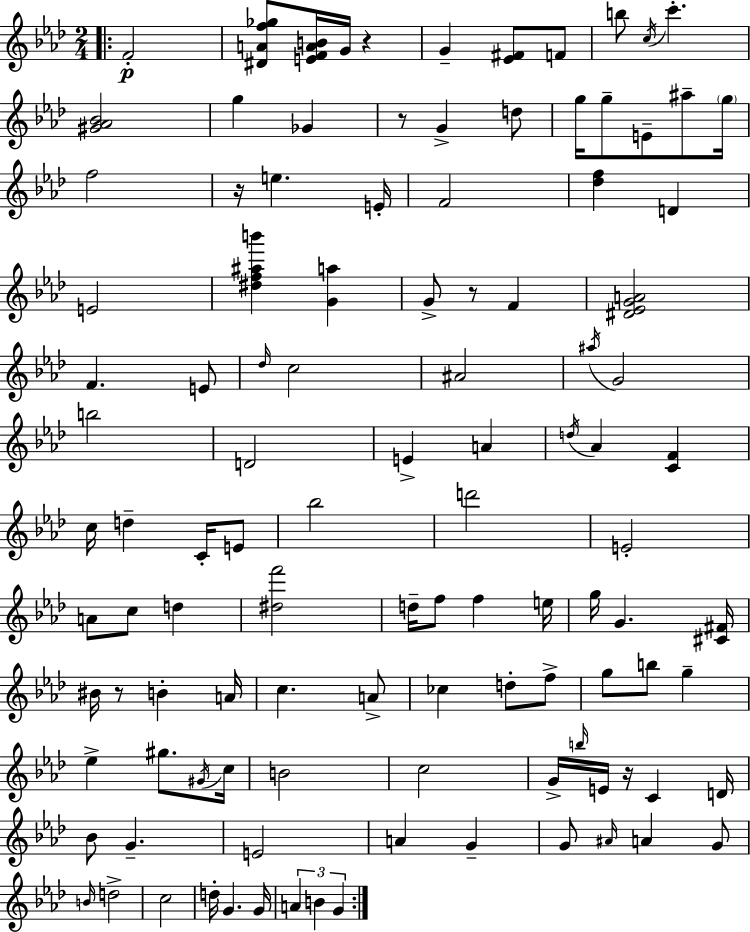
F4/h [D#4,A4,F5,Gb5]/e [E4,F4,A4,B4]/s G4/s R/q G4/q [Eb4,F#4]/e F4/e B5/e {C5/s} C6/q. [G#4,Ab4,Bb4]/h G5/q Gb4/q R/e G4/q D5/e G5/s G5/e E4/e A#5/e G5/s F5/h R/s E5/q. E4/s F4/h [Db5,F5]/q D4/q E4/h [D#5,F5,A#5,B6]/q [G4,A5]/q G4/e R/e F4/q [D#4,Eb4,G4,A4]/h F4/q. E4/e {Db5/s} C5/h A#4/h {A#5/s} G4/h B5/h D4/h E4/q A4/q {D5/s} Ab4/q [C4,F4]/q C5/s D5/q C4/s E4/e Bb5/h D6/h E4/h A4/e C5/e D5/q [D#5,F6]/h D5/s F5/e F5/q E5/s G5/s G4/q. [C#4,F#4]/s B#4/s R/e B4/q A4/s C5/q. A4/e Cb5/q D5/e F5/e G5/e B5/e G5/q Eb5/q G#5/e. {G#4/s} C5/s B4/h C5/h G4/s {B5/s} E4/s R/s C4/q D4/s Bb4/e G4/q. E4/h A4/q G4/q G4/e {A#4/s} A4/q G4/e {B4/s} D5/h C5/h D5/s G4/q. G4/s 3(A4/q B4/q G4/q)